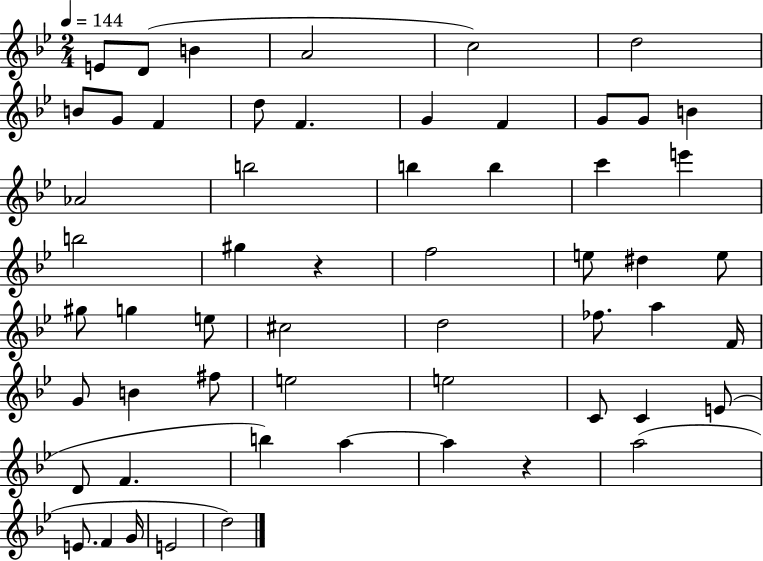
{
  \clef treble
  \numericTimeSignature
  \time 2/4
  \key bes \major
  \tempo 4 = 144
  e'8 d'8( b'4 | a'2 | c''2) | d''2 | \break b'8 g'8 f'4 | d''8 f'4. | g'4 f'4 | g'8 g'8 b'4 | \break aes'2 | b''2 | b''4 b''4 | c'''4 e'''4 | \break b''2 | gis''4 r4 | f''2 | e''8 dis''4 e''8 | \break gis''8 g''4 e''8 | cis''2 | d''2 | fes''8. a''4 f'16 | \break g'8 b'4 fis''8 | e''2 | e''2 | c'8 c'4 e'8( | \break d'8 f'4. | b''4) a''4~ | a''4 r4 | a''2( | \break e'8. f'4 g'16 | e'2 | d''2) | \bar "|."
}